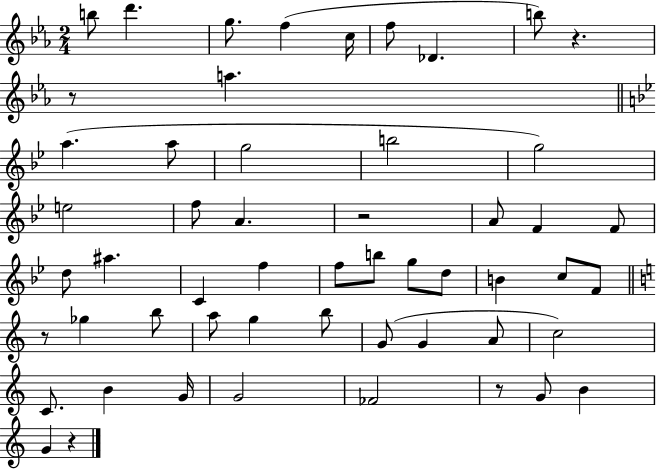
{
  \clef treble
  \numericTimeSignature
  \time 2/4
  \key ees \major
  b''8 d'''4. | g''8. f''4( c''16 | f''8 des'4. | b''8) r4. | \break r8 a''4. | \bar "||" \break \key g \minor a''4.( a''8 | g''2 | b''2 | g''2) | \break e''2 | f''8 a'4. | r2 | a'8 f'4 f'8 | \break d''8 ais''4. | c'4 f''4 | f''8 b''8 g''8 d''8 | b'4 c''8 f'8 | \break \bar "||" \break \key c \major r8 ges''4 b''8 | a''8 g''4 b''8 | g'8( g'4 a'8 | c''2) | \break c'8. b'4 g'16 | g'2 | fes'2 | r8 g'8 b'4 | \break g'4 r4 | \bar "|."
}